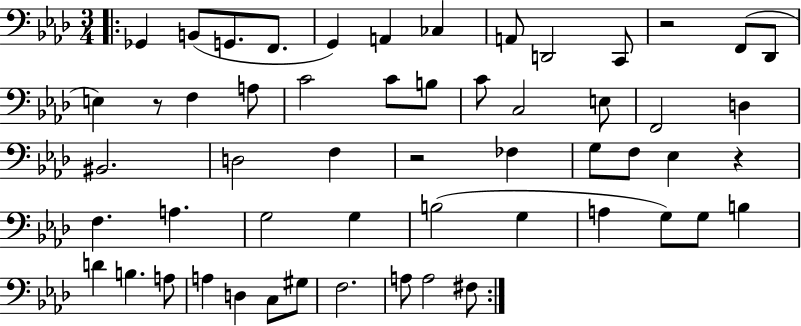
Gb2/q B2/e G2/e. F2/e. G2/q A2/q Cb3/q A2/e D2/h C2/e R/h F2/e Db2/e E3/q R/e F3/q A3/e C4/h C4/e B3/e C4/e C3/h E3/e F2/h D3/q B#2/h. D3/h F3/q R/h Fb3/q G3/e F3/e Eb3/q R/q F3/q. A3/q. G3/h G3/q B3/h G3/q A3/q G3/e G3/e B3/q D4/q B3/q. A3/e A3/q D3/q C3/e G#3/e F3/h. A3/e A3/h F#3/e